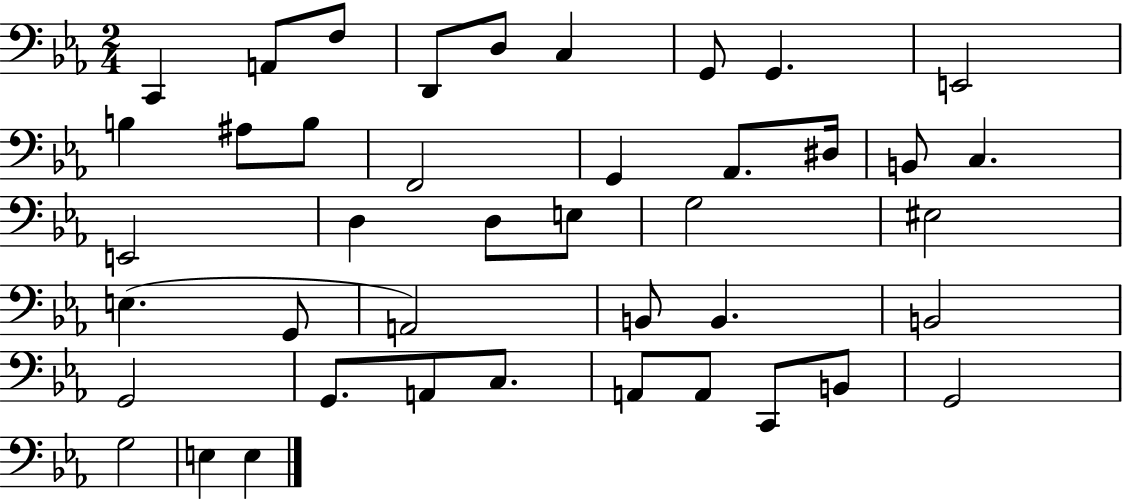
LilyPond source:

{
  \clef bass
  \numericTimeSignature
  \time 2/4
  \key ees \major
  c,4 a,8 f8 | d,8 d8 c4 | g,8 g,4. | e,2 | \break b4 ais8 b8 | f,2 | g,4 aes,8. dis16 | b,8 c4. | \break e,2 | d4 d8 e8 | g2 | eis2 | \break e4.( g,8 | a,2) | b,8 b,4. | b,2 | \break g,2 | g,8. a,8 c8. | a,8 a,8 c,8 b,8 | g,2 | \break g2 | e4 e4 | \bar "|."
}